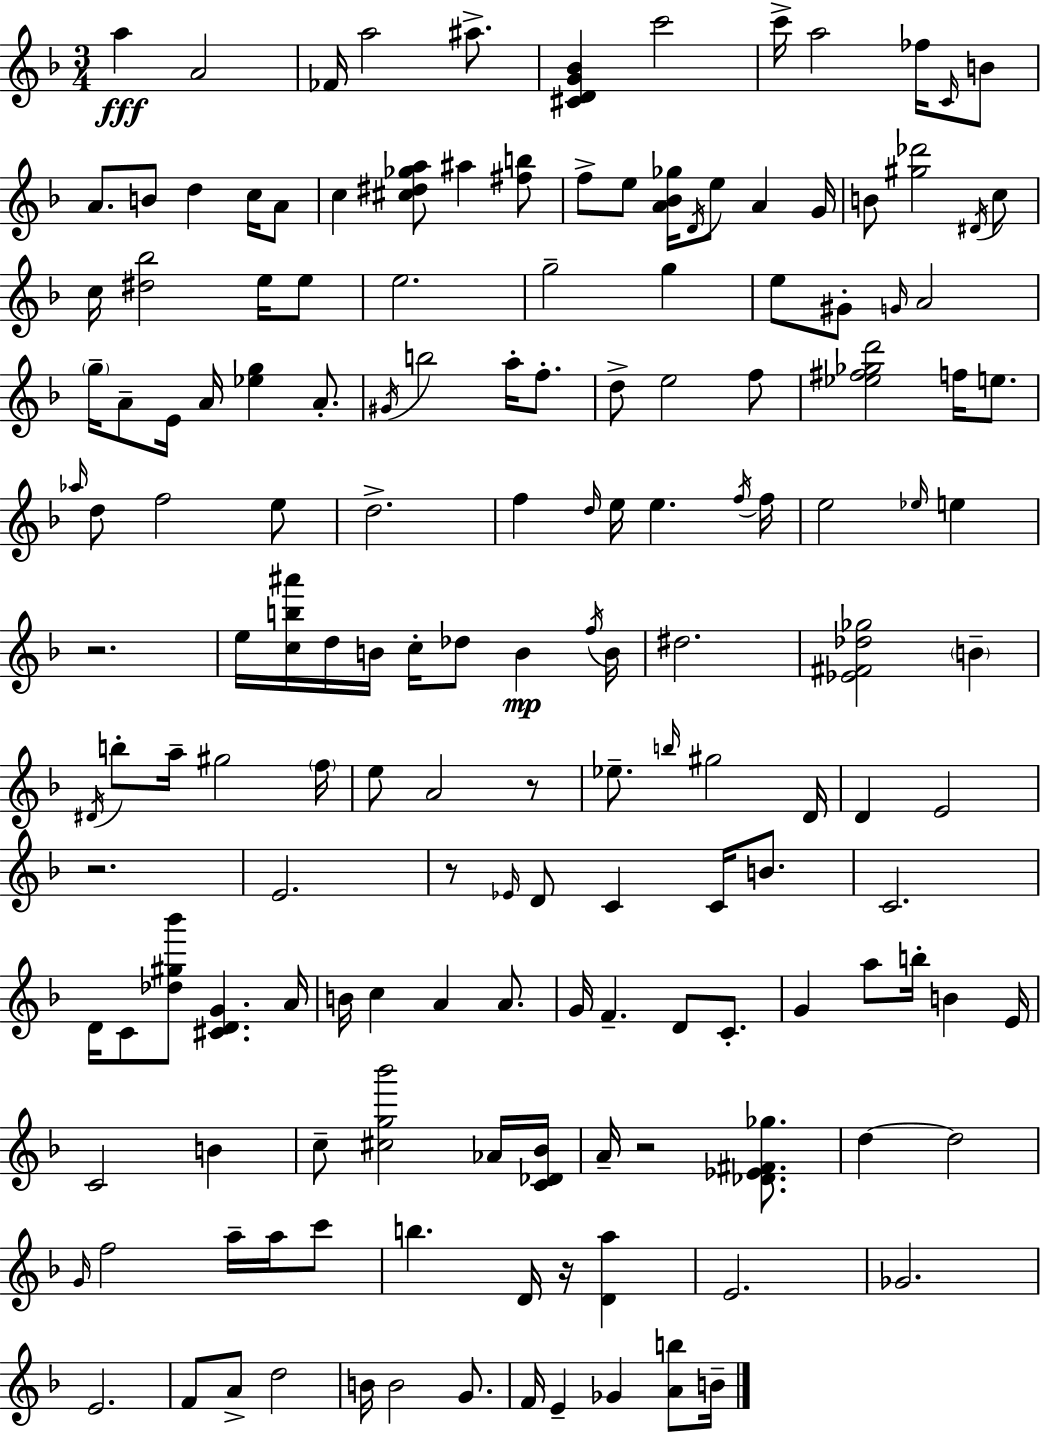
A5/q A4/h Fb4/s A5/h A#5/e. [C#4,D4,G4,Bb4]/q C6/h C6/s A5/h Fb5/s {C4/s} B4/e A4/e. B4/e D5/q C5/s A4/e C5/q [C#5,D#5,Gb5,A5]/e A#5/q [F#5,B5]/e F5/e E5/e [A4,Bb4,Gb5]/s {D4/s} E5/e A4/q G4/s B4/e [G#5,Db6]/h {D#4/s} C5/e C5/s [D#5,Bb5]/h E5/s E5/e E5/h. G5/h G5/q E5/e G#4/e {G4/s} A4/h G5/s A4/e E4/s A4/s [Eb5,G5]/q A4/e. {G#4/s} B5/h A5/s F5/e. D5/e E5/h F5/e [Eb5,F#5,Gb5,D6]/h F5/s E5/e. {Ab5/s} D5/e F5/h E5/e D5/h. F5/q {D5/s} E5/s E5/q. {F5/s} F5/s E5/h {Eb5/s} E5/q R/h. E5/s [C5,B5,A#6]/s D5/s B4/s C5/s Db5/e B4/q {F5/s} B4/s D#5/h. [Eb4,F#4,Db5,Gb5]/h B4/q {D#4/s} B5/e A5/s G#5/h F5/s E5/e A4/h R/e Eb5/e. {B5/s} G#5/h D4/s D4/q E4/h R/h. E4/h. R/e {Eb4/s} D4/e C4/q C4/s B4/e. C4/h. D4/s C4/e [Db5,G#5,Bb6]/e [C#4,D4,G4]/q. A4/s B4/s C5/q A4/q A4/e. G4/s F4/q. D4/e C4/e. G4/q A5/e B5/s B4/q E4/s C4/h B4/q C5/e [C#5,G5,Bb6]/h Ab4/s [C4,Db4,Bb4]/s A4/s R/h [Db4,Eb4,F#4,Gb5]/e. D5/q D5/h {G4/s} F5/h A5/s A5/s C6/e B5/q. D4/s R/s [D4,A5]/q E4/h. Gb4/h. E4/h. F4/e A4/e D5/h B4/s B4/h G4/e. F4/s E4/q Gb4/q [A4,B5]/e B4/s